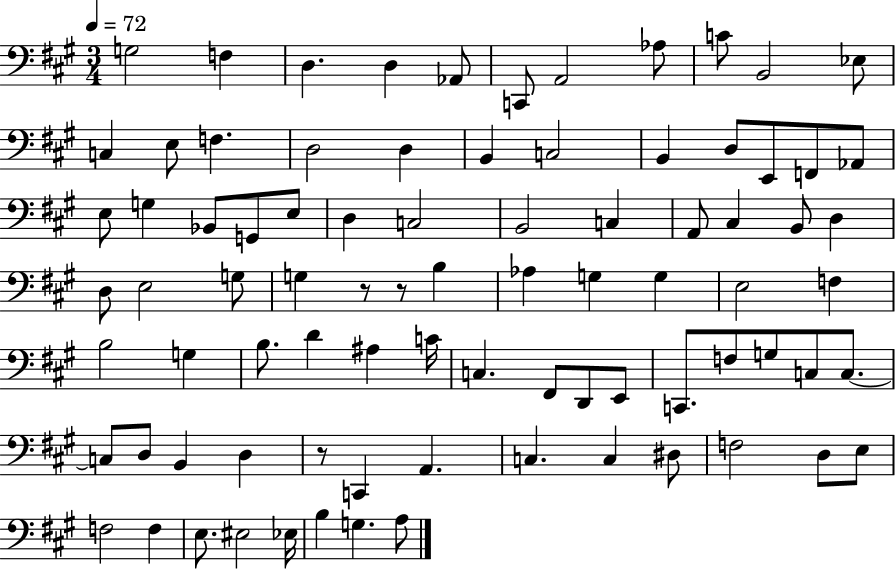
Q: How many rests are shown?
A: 3